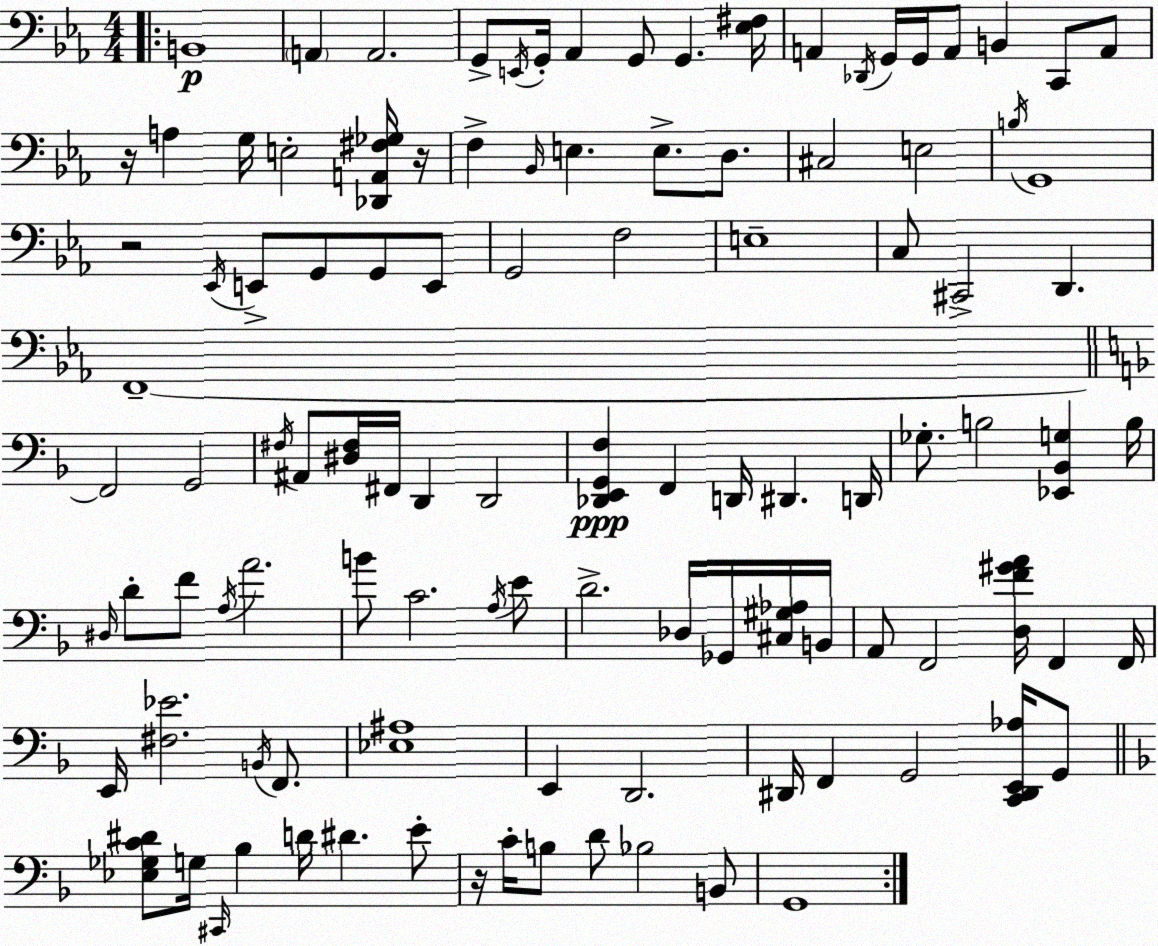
X:1
T:
M:4/4
L:1/8
K:Eb clef=bass
|: !p!=B,,8 | =A,,2 =A,,6 | !accent!G,, {/=E,,/2} .G,,/2 A,,2 G,, G,,3 [_E,^F,]/2 | =A,,2 {/_D,,/2} G,,/2 G,,/2 =A,, =B,,2 C,, =A,, |
z/2 =A,2 G,/2 .=E,4 [_D,,=A,,^F,_G,]/2 z/2 | !accent!F,2 {B,,/2} =E,3 !accent!=E,3/2 D,3/2 | ^C,4 =E,4 | {/=B,/2} G,,8 |
z4 {/E,,/2} !accent!=E,, G,, G,, =E,, | G,,4 F,4 | !tenuto!=E,8 | C, !accent!^C,,4 D,,3 |
!tenuto!F,,8- ||
K:Dm clef=bass
F,,4 G,,4 | {/^F,/2} ^A,, [^D,^F,]/2 ^F,,/2 =D,,2 =D,,4 | !ppp![_D,,E,,G,,F,]2 F,,2 =D,,/2 ^D,,3 =D,,/2 | ._G,3/2 =B,4 [_E,,_B,,=G,]2 =B,/2 |
{^D,/2} .=D F {/A,/2} A6 | =B C6 {/A,/2} E | !accent!D6 _D,/2 _G,,/2 [^C,^G,_A,]/2 =B,,/2 | A,, F,,4 [D,F^GA]/2 F,,2 F,,/2 |
E,,/2 [^F,_E]6 {/=B,,/2} =F,,3/2 | [_E,^A,]8 | E,,2 D,,6 | ^D,,/2 F,,2 G,,4 [C,,^D,,E,,_A,]/2 G,, ||
K:F clef=bass
[_E,_G,C^D] =G,/2 {^C,,/2} B,2 =D/2 ^D3 .=E | z/2 .C/2 =B, D _B,4 =B,, | G,,8 :|